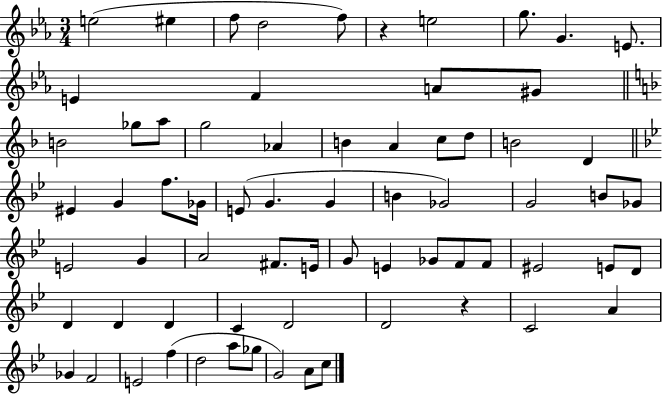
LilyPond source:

{
  \clef treble
  \numericTimeSignature
  \time 3/4
  \key ees \major
  e''2( eis''4 | f''8 d''2 f''8) | r4 e''2 | g''8. g'4. e'8. | \break e'4 f'4 a'8 gis'8 | \bar "||" \break \key f \major b'2 ges''8 a''8 | g''2 aes'4 | b'4 a'4 c''8 d''8 | b'2 d'4 | \break \bar "||" \break \key g \minor eis'4 g'4 f''8. ges'16 | e'8( g'4. g'4 | b'4 ges'2) | g'2 b'8 ges'8 | \break e'2 g'4 | a'2 fis'8. e'16 | g'8 e'4 ges'8 f'8 f'8 | eis'2 e'8 d'8 | \break d'4 d'4 d'4 | c'4 d'2 | d'2 r4 | c'2 a'4 | \break ges'4 f'2 | e'2 f''4( | d''2 a''8 ges''8 | g'2) a'8 c''8 | \break \bar "|."
}